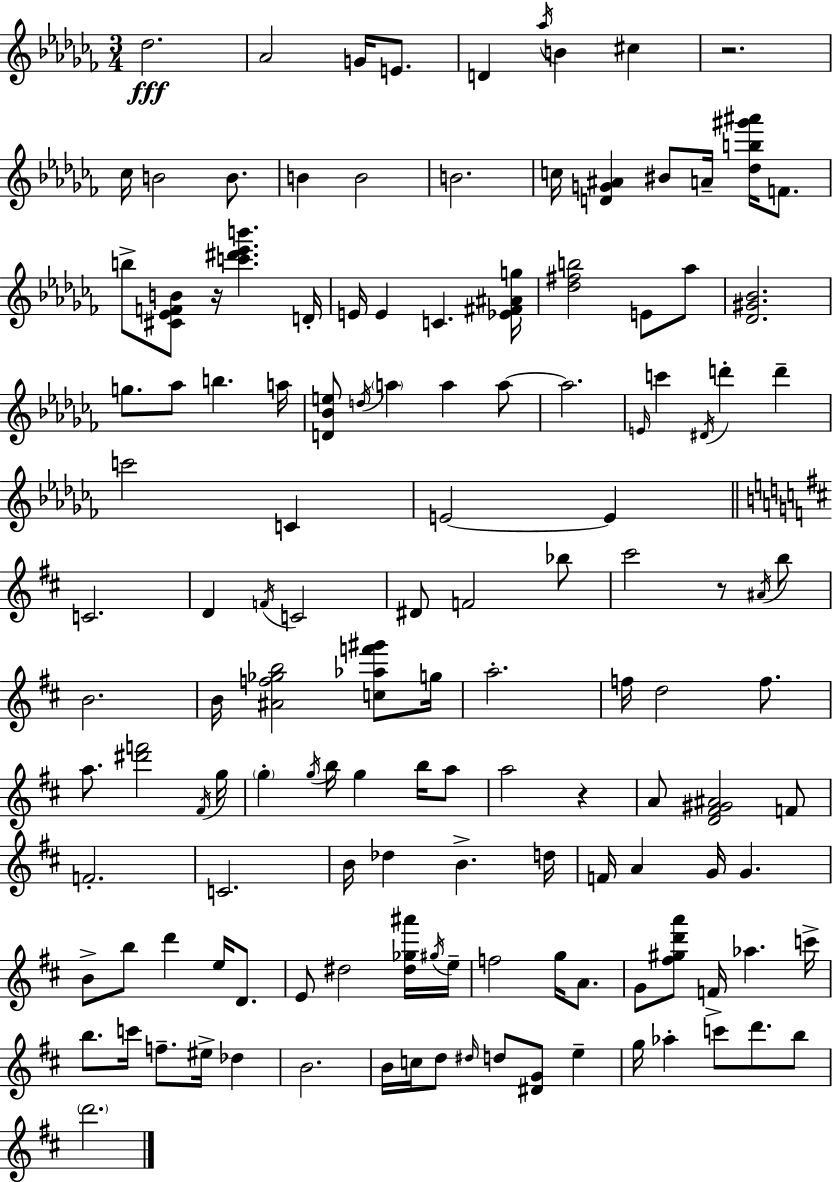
Db5/h. Ab4/h G4/s E4/e. D4/q {Ab5/s} B4/q C#5/q R/h. Cb5/s B4/h B4/e. B4/q B4/h B4/h. C5/s [D4,G4,A#4]/q B#4/e A4/s [Db5,B5,G#6,A#6]/s F4/e. B5/e [C#4,Eb4,F4,B4]/e R/s [C6,D#6,Eb6,B6]/q. D4/s E4/s E4/q C4/q. [Eb4,F#4,A#4,G5]/s [Db5,F#5,B5]/h E4/e Ab5/e [Db4,G#4,Bb4]/h. G5/e. Ab5/e B5/q. A5/s [D4,Bb4,E5]/e {D5/s} A5/q A5/q A5/e A5/h. {E4/s} C6/q {D#4/s} D6/q D6/q C6/h C4/q E4/h E4/q C4/h. D4/q {F4/s} C4/h D#4/e F4/h Bb5/e C#6/h R/e {A#4/s} B5/e B4/h. B4/s [A#4,F5,Gb5,B5]/h [C5,Ab5,F6,G#6]/e G5/s A5/h. F5/s D5/h F5/e. A5/e. [D#6,F6]/h {F#4/s} G5/s G5/q {G5/s} B5/s G5/q B5/s A5/e A5/h R/q A4/e [D4,F#4,G#4,A#4]/h F4/e F4/h. C4/h. B4/s Db5/q B4/q. D5/s F4/s A4/q G4/s G4/q. B4/e B5/e D6/q E5/s D4/e. E4/e D#5/h [D#5,Gb5,A#6]/s {G#5/s} E5/s F5/h G5/s A4/e. G4/e [F#5,G#5,D6,A6]/e F4/s Ab5/q. C6/s B5/e. C6/s F5/e. E#5/s Db5/q B4/h. B4/s C5/s D5/e {D#5/s} D5/e [D#4,G4]/e E5/q G5/s Ab5/q C6/e D6/e. B5/e D6/h.